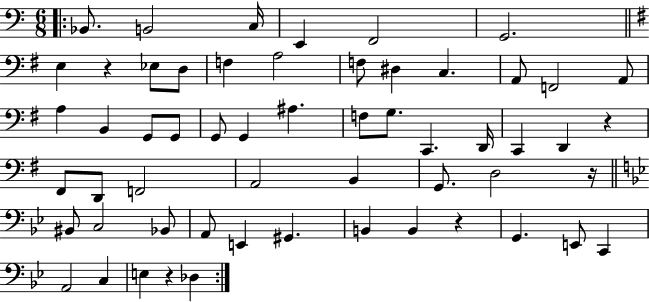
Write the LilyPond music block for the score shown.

{
  \clef bass
  \numericTimeSignature
  \time 6/8
  \key c \major
  \repeat volta 2 { \bar ".|:" bes,8. b,2 c16 | e,4 f,2 | g,2. | \bar "||" \break \key g \major e4 r4 ees8 d8 | f4 a2 | f8 dis4 c4. | a,8 f,2 a,8 | \break a4 b,4 g,8 g,8 | g,8 g,4 ais4. | f8 g8. c,4. d,16 | c,4 d,4 r4 | \break fis,8 d,8 f,2 | a,2 b,4 | g,8. d2 r16 | \bar "||" \break \key bes \major bis,8 c2 bes,8 | a,8 e,4 gis,4. | b,4 b,4 r4 | g,4. e,8 c,4 | \break a,2 c4 | e4 r4 des4 | }
}